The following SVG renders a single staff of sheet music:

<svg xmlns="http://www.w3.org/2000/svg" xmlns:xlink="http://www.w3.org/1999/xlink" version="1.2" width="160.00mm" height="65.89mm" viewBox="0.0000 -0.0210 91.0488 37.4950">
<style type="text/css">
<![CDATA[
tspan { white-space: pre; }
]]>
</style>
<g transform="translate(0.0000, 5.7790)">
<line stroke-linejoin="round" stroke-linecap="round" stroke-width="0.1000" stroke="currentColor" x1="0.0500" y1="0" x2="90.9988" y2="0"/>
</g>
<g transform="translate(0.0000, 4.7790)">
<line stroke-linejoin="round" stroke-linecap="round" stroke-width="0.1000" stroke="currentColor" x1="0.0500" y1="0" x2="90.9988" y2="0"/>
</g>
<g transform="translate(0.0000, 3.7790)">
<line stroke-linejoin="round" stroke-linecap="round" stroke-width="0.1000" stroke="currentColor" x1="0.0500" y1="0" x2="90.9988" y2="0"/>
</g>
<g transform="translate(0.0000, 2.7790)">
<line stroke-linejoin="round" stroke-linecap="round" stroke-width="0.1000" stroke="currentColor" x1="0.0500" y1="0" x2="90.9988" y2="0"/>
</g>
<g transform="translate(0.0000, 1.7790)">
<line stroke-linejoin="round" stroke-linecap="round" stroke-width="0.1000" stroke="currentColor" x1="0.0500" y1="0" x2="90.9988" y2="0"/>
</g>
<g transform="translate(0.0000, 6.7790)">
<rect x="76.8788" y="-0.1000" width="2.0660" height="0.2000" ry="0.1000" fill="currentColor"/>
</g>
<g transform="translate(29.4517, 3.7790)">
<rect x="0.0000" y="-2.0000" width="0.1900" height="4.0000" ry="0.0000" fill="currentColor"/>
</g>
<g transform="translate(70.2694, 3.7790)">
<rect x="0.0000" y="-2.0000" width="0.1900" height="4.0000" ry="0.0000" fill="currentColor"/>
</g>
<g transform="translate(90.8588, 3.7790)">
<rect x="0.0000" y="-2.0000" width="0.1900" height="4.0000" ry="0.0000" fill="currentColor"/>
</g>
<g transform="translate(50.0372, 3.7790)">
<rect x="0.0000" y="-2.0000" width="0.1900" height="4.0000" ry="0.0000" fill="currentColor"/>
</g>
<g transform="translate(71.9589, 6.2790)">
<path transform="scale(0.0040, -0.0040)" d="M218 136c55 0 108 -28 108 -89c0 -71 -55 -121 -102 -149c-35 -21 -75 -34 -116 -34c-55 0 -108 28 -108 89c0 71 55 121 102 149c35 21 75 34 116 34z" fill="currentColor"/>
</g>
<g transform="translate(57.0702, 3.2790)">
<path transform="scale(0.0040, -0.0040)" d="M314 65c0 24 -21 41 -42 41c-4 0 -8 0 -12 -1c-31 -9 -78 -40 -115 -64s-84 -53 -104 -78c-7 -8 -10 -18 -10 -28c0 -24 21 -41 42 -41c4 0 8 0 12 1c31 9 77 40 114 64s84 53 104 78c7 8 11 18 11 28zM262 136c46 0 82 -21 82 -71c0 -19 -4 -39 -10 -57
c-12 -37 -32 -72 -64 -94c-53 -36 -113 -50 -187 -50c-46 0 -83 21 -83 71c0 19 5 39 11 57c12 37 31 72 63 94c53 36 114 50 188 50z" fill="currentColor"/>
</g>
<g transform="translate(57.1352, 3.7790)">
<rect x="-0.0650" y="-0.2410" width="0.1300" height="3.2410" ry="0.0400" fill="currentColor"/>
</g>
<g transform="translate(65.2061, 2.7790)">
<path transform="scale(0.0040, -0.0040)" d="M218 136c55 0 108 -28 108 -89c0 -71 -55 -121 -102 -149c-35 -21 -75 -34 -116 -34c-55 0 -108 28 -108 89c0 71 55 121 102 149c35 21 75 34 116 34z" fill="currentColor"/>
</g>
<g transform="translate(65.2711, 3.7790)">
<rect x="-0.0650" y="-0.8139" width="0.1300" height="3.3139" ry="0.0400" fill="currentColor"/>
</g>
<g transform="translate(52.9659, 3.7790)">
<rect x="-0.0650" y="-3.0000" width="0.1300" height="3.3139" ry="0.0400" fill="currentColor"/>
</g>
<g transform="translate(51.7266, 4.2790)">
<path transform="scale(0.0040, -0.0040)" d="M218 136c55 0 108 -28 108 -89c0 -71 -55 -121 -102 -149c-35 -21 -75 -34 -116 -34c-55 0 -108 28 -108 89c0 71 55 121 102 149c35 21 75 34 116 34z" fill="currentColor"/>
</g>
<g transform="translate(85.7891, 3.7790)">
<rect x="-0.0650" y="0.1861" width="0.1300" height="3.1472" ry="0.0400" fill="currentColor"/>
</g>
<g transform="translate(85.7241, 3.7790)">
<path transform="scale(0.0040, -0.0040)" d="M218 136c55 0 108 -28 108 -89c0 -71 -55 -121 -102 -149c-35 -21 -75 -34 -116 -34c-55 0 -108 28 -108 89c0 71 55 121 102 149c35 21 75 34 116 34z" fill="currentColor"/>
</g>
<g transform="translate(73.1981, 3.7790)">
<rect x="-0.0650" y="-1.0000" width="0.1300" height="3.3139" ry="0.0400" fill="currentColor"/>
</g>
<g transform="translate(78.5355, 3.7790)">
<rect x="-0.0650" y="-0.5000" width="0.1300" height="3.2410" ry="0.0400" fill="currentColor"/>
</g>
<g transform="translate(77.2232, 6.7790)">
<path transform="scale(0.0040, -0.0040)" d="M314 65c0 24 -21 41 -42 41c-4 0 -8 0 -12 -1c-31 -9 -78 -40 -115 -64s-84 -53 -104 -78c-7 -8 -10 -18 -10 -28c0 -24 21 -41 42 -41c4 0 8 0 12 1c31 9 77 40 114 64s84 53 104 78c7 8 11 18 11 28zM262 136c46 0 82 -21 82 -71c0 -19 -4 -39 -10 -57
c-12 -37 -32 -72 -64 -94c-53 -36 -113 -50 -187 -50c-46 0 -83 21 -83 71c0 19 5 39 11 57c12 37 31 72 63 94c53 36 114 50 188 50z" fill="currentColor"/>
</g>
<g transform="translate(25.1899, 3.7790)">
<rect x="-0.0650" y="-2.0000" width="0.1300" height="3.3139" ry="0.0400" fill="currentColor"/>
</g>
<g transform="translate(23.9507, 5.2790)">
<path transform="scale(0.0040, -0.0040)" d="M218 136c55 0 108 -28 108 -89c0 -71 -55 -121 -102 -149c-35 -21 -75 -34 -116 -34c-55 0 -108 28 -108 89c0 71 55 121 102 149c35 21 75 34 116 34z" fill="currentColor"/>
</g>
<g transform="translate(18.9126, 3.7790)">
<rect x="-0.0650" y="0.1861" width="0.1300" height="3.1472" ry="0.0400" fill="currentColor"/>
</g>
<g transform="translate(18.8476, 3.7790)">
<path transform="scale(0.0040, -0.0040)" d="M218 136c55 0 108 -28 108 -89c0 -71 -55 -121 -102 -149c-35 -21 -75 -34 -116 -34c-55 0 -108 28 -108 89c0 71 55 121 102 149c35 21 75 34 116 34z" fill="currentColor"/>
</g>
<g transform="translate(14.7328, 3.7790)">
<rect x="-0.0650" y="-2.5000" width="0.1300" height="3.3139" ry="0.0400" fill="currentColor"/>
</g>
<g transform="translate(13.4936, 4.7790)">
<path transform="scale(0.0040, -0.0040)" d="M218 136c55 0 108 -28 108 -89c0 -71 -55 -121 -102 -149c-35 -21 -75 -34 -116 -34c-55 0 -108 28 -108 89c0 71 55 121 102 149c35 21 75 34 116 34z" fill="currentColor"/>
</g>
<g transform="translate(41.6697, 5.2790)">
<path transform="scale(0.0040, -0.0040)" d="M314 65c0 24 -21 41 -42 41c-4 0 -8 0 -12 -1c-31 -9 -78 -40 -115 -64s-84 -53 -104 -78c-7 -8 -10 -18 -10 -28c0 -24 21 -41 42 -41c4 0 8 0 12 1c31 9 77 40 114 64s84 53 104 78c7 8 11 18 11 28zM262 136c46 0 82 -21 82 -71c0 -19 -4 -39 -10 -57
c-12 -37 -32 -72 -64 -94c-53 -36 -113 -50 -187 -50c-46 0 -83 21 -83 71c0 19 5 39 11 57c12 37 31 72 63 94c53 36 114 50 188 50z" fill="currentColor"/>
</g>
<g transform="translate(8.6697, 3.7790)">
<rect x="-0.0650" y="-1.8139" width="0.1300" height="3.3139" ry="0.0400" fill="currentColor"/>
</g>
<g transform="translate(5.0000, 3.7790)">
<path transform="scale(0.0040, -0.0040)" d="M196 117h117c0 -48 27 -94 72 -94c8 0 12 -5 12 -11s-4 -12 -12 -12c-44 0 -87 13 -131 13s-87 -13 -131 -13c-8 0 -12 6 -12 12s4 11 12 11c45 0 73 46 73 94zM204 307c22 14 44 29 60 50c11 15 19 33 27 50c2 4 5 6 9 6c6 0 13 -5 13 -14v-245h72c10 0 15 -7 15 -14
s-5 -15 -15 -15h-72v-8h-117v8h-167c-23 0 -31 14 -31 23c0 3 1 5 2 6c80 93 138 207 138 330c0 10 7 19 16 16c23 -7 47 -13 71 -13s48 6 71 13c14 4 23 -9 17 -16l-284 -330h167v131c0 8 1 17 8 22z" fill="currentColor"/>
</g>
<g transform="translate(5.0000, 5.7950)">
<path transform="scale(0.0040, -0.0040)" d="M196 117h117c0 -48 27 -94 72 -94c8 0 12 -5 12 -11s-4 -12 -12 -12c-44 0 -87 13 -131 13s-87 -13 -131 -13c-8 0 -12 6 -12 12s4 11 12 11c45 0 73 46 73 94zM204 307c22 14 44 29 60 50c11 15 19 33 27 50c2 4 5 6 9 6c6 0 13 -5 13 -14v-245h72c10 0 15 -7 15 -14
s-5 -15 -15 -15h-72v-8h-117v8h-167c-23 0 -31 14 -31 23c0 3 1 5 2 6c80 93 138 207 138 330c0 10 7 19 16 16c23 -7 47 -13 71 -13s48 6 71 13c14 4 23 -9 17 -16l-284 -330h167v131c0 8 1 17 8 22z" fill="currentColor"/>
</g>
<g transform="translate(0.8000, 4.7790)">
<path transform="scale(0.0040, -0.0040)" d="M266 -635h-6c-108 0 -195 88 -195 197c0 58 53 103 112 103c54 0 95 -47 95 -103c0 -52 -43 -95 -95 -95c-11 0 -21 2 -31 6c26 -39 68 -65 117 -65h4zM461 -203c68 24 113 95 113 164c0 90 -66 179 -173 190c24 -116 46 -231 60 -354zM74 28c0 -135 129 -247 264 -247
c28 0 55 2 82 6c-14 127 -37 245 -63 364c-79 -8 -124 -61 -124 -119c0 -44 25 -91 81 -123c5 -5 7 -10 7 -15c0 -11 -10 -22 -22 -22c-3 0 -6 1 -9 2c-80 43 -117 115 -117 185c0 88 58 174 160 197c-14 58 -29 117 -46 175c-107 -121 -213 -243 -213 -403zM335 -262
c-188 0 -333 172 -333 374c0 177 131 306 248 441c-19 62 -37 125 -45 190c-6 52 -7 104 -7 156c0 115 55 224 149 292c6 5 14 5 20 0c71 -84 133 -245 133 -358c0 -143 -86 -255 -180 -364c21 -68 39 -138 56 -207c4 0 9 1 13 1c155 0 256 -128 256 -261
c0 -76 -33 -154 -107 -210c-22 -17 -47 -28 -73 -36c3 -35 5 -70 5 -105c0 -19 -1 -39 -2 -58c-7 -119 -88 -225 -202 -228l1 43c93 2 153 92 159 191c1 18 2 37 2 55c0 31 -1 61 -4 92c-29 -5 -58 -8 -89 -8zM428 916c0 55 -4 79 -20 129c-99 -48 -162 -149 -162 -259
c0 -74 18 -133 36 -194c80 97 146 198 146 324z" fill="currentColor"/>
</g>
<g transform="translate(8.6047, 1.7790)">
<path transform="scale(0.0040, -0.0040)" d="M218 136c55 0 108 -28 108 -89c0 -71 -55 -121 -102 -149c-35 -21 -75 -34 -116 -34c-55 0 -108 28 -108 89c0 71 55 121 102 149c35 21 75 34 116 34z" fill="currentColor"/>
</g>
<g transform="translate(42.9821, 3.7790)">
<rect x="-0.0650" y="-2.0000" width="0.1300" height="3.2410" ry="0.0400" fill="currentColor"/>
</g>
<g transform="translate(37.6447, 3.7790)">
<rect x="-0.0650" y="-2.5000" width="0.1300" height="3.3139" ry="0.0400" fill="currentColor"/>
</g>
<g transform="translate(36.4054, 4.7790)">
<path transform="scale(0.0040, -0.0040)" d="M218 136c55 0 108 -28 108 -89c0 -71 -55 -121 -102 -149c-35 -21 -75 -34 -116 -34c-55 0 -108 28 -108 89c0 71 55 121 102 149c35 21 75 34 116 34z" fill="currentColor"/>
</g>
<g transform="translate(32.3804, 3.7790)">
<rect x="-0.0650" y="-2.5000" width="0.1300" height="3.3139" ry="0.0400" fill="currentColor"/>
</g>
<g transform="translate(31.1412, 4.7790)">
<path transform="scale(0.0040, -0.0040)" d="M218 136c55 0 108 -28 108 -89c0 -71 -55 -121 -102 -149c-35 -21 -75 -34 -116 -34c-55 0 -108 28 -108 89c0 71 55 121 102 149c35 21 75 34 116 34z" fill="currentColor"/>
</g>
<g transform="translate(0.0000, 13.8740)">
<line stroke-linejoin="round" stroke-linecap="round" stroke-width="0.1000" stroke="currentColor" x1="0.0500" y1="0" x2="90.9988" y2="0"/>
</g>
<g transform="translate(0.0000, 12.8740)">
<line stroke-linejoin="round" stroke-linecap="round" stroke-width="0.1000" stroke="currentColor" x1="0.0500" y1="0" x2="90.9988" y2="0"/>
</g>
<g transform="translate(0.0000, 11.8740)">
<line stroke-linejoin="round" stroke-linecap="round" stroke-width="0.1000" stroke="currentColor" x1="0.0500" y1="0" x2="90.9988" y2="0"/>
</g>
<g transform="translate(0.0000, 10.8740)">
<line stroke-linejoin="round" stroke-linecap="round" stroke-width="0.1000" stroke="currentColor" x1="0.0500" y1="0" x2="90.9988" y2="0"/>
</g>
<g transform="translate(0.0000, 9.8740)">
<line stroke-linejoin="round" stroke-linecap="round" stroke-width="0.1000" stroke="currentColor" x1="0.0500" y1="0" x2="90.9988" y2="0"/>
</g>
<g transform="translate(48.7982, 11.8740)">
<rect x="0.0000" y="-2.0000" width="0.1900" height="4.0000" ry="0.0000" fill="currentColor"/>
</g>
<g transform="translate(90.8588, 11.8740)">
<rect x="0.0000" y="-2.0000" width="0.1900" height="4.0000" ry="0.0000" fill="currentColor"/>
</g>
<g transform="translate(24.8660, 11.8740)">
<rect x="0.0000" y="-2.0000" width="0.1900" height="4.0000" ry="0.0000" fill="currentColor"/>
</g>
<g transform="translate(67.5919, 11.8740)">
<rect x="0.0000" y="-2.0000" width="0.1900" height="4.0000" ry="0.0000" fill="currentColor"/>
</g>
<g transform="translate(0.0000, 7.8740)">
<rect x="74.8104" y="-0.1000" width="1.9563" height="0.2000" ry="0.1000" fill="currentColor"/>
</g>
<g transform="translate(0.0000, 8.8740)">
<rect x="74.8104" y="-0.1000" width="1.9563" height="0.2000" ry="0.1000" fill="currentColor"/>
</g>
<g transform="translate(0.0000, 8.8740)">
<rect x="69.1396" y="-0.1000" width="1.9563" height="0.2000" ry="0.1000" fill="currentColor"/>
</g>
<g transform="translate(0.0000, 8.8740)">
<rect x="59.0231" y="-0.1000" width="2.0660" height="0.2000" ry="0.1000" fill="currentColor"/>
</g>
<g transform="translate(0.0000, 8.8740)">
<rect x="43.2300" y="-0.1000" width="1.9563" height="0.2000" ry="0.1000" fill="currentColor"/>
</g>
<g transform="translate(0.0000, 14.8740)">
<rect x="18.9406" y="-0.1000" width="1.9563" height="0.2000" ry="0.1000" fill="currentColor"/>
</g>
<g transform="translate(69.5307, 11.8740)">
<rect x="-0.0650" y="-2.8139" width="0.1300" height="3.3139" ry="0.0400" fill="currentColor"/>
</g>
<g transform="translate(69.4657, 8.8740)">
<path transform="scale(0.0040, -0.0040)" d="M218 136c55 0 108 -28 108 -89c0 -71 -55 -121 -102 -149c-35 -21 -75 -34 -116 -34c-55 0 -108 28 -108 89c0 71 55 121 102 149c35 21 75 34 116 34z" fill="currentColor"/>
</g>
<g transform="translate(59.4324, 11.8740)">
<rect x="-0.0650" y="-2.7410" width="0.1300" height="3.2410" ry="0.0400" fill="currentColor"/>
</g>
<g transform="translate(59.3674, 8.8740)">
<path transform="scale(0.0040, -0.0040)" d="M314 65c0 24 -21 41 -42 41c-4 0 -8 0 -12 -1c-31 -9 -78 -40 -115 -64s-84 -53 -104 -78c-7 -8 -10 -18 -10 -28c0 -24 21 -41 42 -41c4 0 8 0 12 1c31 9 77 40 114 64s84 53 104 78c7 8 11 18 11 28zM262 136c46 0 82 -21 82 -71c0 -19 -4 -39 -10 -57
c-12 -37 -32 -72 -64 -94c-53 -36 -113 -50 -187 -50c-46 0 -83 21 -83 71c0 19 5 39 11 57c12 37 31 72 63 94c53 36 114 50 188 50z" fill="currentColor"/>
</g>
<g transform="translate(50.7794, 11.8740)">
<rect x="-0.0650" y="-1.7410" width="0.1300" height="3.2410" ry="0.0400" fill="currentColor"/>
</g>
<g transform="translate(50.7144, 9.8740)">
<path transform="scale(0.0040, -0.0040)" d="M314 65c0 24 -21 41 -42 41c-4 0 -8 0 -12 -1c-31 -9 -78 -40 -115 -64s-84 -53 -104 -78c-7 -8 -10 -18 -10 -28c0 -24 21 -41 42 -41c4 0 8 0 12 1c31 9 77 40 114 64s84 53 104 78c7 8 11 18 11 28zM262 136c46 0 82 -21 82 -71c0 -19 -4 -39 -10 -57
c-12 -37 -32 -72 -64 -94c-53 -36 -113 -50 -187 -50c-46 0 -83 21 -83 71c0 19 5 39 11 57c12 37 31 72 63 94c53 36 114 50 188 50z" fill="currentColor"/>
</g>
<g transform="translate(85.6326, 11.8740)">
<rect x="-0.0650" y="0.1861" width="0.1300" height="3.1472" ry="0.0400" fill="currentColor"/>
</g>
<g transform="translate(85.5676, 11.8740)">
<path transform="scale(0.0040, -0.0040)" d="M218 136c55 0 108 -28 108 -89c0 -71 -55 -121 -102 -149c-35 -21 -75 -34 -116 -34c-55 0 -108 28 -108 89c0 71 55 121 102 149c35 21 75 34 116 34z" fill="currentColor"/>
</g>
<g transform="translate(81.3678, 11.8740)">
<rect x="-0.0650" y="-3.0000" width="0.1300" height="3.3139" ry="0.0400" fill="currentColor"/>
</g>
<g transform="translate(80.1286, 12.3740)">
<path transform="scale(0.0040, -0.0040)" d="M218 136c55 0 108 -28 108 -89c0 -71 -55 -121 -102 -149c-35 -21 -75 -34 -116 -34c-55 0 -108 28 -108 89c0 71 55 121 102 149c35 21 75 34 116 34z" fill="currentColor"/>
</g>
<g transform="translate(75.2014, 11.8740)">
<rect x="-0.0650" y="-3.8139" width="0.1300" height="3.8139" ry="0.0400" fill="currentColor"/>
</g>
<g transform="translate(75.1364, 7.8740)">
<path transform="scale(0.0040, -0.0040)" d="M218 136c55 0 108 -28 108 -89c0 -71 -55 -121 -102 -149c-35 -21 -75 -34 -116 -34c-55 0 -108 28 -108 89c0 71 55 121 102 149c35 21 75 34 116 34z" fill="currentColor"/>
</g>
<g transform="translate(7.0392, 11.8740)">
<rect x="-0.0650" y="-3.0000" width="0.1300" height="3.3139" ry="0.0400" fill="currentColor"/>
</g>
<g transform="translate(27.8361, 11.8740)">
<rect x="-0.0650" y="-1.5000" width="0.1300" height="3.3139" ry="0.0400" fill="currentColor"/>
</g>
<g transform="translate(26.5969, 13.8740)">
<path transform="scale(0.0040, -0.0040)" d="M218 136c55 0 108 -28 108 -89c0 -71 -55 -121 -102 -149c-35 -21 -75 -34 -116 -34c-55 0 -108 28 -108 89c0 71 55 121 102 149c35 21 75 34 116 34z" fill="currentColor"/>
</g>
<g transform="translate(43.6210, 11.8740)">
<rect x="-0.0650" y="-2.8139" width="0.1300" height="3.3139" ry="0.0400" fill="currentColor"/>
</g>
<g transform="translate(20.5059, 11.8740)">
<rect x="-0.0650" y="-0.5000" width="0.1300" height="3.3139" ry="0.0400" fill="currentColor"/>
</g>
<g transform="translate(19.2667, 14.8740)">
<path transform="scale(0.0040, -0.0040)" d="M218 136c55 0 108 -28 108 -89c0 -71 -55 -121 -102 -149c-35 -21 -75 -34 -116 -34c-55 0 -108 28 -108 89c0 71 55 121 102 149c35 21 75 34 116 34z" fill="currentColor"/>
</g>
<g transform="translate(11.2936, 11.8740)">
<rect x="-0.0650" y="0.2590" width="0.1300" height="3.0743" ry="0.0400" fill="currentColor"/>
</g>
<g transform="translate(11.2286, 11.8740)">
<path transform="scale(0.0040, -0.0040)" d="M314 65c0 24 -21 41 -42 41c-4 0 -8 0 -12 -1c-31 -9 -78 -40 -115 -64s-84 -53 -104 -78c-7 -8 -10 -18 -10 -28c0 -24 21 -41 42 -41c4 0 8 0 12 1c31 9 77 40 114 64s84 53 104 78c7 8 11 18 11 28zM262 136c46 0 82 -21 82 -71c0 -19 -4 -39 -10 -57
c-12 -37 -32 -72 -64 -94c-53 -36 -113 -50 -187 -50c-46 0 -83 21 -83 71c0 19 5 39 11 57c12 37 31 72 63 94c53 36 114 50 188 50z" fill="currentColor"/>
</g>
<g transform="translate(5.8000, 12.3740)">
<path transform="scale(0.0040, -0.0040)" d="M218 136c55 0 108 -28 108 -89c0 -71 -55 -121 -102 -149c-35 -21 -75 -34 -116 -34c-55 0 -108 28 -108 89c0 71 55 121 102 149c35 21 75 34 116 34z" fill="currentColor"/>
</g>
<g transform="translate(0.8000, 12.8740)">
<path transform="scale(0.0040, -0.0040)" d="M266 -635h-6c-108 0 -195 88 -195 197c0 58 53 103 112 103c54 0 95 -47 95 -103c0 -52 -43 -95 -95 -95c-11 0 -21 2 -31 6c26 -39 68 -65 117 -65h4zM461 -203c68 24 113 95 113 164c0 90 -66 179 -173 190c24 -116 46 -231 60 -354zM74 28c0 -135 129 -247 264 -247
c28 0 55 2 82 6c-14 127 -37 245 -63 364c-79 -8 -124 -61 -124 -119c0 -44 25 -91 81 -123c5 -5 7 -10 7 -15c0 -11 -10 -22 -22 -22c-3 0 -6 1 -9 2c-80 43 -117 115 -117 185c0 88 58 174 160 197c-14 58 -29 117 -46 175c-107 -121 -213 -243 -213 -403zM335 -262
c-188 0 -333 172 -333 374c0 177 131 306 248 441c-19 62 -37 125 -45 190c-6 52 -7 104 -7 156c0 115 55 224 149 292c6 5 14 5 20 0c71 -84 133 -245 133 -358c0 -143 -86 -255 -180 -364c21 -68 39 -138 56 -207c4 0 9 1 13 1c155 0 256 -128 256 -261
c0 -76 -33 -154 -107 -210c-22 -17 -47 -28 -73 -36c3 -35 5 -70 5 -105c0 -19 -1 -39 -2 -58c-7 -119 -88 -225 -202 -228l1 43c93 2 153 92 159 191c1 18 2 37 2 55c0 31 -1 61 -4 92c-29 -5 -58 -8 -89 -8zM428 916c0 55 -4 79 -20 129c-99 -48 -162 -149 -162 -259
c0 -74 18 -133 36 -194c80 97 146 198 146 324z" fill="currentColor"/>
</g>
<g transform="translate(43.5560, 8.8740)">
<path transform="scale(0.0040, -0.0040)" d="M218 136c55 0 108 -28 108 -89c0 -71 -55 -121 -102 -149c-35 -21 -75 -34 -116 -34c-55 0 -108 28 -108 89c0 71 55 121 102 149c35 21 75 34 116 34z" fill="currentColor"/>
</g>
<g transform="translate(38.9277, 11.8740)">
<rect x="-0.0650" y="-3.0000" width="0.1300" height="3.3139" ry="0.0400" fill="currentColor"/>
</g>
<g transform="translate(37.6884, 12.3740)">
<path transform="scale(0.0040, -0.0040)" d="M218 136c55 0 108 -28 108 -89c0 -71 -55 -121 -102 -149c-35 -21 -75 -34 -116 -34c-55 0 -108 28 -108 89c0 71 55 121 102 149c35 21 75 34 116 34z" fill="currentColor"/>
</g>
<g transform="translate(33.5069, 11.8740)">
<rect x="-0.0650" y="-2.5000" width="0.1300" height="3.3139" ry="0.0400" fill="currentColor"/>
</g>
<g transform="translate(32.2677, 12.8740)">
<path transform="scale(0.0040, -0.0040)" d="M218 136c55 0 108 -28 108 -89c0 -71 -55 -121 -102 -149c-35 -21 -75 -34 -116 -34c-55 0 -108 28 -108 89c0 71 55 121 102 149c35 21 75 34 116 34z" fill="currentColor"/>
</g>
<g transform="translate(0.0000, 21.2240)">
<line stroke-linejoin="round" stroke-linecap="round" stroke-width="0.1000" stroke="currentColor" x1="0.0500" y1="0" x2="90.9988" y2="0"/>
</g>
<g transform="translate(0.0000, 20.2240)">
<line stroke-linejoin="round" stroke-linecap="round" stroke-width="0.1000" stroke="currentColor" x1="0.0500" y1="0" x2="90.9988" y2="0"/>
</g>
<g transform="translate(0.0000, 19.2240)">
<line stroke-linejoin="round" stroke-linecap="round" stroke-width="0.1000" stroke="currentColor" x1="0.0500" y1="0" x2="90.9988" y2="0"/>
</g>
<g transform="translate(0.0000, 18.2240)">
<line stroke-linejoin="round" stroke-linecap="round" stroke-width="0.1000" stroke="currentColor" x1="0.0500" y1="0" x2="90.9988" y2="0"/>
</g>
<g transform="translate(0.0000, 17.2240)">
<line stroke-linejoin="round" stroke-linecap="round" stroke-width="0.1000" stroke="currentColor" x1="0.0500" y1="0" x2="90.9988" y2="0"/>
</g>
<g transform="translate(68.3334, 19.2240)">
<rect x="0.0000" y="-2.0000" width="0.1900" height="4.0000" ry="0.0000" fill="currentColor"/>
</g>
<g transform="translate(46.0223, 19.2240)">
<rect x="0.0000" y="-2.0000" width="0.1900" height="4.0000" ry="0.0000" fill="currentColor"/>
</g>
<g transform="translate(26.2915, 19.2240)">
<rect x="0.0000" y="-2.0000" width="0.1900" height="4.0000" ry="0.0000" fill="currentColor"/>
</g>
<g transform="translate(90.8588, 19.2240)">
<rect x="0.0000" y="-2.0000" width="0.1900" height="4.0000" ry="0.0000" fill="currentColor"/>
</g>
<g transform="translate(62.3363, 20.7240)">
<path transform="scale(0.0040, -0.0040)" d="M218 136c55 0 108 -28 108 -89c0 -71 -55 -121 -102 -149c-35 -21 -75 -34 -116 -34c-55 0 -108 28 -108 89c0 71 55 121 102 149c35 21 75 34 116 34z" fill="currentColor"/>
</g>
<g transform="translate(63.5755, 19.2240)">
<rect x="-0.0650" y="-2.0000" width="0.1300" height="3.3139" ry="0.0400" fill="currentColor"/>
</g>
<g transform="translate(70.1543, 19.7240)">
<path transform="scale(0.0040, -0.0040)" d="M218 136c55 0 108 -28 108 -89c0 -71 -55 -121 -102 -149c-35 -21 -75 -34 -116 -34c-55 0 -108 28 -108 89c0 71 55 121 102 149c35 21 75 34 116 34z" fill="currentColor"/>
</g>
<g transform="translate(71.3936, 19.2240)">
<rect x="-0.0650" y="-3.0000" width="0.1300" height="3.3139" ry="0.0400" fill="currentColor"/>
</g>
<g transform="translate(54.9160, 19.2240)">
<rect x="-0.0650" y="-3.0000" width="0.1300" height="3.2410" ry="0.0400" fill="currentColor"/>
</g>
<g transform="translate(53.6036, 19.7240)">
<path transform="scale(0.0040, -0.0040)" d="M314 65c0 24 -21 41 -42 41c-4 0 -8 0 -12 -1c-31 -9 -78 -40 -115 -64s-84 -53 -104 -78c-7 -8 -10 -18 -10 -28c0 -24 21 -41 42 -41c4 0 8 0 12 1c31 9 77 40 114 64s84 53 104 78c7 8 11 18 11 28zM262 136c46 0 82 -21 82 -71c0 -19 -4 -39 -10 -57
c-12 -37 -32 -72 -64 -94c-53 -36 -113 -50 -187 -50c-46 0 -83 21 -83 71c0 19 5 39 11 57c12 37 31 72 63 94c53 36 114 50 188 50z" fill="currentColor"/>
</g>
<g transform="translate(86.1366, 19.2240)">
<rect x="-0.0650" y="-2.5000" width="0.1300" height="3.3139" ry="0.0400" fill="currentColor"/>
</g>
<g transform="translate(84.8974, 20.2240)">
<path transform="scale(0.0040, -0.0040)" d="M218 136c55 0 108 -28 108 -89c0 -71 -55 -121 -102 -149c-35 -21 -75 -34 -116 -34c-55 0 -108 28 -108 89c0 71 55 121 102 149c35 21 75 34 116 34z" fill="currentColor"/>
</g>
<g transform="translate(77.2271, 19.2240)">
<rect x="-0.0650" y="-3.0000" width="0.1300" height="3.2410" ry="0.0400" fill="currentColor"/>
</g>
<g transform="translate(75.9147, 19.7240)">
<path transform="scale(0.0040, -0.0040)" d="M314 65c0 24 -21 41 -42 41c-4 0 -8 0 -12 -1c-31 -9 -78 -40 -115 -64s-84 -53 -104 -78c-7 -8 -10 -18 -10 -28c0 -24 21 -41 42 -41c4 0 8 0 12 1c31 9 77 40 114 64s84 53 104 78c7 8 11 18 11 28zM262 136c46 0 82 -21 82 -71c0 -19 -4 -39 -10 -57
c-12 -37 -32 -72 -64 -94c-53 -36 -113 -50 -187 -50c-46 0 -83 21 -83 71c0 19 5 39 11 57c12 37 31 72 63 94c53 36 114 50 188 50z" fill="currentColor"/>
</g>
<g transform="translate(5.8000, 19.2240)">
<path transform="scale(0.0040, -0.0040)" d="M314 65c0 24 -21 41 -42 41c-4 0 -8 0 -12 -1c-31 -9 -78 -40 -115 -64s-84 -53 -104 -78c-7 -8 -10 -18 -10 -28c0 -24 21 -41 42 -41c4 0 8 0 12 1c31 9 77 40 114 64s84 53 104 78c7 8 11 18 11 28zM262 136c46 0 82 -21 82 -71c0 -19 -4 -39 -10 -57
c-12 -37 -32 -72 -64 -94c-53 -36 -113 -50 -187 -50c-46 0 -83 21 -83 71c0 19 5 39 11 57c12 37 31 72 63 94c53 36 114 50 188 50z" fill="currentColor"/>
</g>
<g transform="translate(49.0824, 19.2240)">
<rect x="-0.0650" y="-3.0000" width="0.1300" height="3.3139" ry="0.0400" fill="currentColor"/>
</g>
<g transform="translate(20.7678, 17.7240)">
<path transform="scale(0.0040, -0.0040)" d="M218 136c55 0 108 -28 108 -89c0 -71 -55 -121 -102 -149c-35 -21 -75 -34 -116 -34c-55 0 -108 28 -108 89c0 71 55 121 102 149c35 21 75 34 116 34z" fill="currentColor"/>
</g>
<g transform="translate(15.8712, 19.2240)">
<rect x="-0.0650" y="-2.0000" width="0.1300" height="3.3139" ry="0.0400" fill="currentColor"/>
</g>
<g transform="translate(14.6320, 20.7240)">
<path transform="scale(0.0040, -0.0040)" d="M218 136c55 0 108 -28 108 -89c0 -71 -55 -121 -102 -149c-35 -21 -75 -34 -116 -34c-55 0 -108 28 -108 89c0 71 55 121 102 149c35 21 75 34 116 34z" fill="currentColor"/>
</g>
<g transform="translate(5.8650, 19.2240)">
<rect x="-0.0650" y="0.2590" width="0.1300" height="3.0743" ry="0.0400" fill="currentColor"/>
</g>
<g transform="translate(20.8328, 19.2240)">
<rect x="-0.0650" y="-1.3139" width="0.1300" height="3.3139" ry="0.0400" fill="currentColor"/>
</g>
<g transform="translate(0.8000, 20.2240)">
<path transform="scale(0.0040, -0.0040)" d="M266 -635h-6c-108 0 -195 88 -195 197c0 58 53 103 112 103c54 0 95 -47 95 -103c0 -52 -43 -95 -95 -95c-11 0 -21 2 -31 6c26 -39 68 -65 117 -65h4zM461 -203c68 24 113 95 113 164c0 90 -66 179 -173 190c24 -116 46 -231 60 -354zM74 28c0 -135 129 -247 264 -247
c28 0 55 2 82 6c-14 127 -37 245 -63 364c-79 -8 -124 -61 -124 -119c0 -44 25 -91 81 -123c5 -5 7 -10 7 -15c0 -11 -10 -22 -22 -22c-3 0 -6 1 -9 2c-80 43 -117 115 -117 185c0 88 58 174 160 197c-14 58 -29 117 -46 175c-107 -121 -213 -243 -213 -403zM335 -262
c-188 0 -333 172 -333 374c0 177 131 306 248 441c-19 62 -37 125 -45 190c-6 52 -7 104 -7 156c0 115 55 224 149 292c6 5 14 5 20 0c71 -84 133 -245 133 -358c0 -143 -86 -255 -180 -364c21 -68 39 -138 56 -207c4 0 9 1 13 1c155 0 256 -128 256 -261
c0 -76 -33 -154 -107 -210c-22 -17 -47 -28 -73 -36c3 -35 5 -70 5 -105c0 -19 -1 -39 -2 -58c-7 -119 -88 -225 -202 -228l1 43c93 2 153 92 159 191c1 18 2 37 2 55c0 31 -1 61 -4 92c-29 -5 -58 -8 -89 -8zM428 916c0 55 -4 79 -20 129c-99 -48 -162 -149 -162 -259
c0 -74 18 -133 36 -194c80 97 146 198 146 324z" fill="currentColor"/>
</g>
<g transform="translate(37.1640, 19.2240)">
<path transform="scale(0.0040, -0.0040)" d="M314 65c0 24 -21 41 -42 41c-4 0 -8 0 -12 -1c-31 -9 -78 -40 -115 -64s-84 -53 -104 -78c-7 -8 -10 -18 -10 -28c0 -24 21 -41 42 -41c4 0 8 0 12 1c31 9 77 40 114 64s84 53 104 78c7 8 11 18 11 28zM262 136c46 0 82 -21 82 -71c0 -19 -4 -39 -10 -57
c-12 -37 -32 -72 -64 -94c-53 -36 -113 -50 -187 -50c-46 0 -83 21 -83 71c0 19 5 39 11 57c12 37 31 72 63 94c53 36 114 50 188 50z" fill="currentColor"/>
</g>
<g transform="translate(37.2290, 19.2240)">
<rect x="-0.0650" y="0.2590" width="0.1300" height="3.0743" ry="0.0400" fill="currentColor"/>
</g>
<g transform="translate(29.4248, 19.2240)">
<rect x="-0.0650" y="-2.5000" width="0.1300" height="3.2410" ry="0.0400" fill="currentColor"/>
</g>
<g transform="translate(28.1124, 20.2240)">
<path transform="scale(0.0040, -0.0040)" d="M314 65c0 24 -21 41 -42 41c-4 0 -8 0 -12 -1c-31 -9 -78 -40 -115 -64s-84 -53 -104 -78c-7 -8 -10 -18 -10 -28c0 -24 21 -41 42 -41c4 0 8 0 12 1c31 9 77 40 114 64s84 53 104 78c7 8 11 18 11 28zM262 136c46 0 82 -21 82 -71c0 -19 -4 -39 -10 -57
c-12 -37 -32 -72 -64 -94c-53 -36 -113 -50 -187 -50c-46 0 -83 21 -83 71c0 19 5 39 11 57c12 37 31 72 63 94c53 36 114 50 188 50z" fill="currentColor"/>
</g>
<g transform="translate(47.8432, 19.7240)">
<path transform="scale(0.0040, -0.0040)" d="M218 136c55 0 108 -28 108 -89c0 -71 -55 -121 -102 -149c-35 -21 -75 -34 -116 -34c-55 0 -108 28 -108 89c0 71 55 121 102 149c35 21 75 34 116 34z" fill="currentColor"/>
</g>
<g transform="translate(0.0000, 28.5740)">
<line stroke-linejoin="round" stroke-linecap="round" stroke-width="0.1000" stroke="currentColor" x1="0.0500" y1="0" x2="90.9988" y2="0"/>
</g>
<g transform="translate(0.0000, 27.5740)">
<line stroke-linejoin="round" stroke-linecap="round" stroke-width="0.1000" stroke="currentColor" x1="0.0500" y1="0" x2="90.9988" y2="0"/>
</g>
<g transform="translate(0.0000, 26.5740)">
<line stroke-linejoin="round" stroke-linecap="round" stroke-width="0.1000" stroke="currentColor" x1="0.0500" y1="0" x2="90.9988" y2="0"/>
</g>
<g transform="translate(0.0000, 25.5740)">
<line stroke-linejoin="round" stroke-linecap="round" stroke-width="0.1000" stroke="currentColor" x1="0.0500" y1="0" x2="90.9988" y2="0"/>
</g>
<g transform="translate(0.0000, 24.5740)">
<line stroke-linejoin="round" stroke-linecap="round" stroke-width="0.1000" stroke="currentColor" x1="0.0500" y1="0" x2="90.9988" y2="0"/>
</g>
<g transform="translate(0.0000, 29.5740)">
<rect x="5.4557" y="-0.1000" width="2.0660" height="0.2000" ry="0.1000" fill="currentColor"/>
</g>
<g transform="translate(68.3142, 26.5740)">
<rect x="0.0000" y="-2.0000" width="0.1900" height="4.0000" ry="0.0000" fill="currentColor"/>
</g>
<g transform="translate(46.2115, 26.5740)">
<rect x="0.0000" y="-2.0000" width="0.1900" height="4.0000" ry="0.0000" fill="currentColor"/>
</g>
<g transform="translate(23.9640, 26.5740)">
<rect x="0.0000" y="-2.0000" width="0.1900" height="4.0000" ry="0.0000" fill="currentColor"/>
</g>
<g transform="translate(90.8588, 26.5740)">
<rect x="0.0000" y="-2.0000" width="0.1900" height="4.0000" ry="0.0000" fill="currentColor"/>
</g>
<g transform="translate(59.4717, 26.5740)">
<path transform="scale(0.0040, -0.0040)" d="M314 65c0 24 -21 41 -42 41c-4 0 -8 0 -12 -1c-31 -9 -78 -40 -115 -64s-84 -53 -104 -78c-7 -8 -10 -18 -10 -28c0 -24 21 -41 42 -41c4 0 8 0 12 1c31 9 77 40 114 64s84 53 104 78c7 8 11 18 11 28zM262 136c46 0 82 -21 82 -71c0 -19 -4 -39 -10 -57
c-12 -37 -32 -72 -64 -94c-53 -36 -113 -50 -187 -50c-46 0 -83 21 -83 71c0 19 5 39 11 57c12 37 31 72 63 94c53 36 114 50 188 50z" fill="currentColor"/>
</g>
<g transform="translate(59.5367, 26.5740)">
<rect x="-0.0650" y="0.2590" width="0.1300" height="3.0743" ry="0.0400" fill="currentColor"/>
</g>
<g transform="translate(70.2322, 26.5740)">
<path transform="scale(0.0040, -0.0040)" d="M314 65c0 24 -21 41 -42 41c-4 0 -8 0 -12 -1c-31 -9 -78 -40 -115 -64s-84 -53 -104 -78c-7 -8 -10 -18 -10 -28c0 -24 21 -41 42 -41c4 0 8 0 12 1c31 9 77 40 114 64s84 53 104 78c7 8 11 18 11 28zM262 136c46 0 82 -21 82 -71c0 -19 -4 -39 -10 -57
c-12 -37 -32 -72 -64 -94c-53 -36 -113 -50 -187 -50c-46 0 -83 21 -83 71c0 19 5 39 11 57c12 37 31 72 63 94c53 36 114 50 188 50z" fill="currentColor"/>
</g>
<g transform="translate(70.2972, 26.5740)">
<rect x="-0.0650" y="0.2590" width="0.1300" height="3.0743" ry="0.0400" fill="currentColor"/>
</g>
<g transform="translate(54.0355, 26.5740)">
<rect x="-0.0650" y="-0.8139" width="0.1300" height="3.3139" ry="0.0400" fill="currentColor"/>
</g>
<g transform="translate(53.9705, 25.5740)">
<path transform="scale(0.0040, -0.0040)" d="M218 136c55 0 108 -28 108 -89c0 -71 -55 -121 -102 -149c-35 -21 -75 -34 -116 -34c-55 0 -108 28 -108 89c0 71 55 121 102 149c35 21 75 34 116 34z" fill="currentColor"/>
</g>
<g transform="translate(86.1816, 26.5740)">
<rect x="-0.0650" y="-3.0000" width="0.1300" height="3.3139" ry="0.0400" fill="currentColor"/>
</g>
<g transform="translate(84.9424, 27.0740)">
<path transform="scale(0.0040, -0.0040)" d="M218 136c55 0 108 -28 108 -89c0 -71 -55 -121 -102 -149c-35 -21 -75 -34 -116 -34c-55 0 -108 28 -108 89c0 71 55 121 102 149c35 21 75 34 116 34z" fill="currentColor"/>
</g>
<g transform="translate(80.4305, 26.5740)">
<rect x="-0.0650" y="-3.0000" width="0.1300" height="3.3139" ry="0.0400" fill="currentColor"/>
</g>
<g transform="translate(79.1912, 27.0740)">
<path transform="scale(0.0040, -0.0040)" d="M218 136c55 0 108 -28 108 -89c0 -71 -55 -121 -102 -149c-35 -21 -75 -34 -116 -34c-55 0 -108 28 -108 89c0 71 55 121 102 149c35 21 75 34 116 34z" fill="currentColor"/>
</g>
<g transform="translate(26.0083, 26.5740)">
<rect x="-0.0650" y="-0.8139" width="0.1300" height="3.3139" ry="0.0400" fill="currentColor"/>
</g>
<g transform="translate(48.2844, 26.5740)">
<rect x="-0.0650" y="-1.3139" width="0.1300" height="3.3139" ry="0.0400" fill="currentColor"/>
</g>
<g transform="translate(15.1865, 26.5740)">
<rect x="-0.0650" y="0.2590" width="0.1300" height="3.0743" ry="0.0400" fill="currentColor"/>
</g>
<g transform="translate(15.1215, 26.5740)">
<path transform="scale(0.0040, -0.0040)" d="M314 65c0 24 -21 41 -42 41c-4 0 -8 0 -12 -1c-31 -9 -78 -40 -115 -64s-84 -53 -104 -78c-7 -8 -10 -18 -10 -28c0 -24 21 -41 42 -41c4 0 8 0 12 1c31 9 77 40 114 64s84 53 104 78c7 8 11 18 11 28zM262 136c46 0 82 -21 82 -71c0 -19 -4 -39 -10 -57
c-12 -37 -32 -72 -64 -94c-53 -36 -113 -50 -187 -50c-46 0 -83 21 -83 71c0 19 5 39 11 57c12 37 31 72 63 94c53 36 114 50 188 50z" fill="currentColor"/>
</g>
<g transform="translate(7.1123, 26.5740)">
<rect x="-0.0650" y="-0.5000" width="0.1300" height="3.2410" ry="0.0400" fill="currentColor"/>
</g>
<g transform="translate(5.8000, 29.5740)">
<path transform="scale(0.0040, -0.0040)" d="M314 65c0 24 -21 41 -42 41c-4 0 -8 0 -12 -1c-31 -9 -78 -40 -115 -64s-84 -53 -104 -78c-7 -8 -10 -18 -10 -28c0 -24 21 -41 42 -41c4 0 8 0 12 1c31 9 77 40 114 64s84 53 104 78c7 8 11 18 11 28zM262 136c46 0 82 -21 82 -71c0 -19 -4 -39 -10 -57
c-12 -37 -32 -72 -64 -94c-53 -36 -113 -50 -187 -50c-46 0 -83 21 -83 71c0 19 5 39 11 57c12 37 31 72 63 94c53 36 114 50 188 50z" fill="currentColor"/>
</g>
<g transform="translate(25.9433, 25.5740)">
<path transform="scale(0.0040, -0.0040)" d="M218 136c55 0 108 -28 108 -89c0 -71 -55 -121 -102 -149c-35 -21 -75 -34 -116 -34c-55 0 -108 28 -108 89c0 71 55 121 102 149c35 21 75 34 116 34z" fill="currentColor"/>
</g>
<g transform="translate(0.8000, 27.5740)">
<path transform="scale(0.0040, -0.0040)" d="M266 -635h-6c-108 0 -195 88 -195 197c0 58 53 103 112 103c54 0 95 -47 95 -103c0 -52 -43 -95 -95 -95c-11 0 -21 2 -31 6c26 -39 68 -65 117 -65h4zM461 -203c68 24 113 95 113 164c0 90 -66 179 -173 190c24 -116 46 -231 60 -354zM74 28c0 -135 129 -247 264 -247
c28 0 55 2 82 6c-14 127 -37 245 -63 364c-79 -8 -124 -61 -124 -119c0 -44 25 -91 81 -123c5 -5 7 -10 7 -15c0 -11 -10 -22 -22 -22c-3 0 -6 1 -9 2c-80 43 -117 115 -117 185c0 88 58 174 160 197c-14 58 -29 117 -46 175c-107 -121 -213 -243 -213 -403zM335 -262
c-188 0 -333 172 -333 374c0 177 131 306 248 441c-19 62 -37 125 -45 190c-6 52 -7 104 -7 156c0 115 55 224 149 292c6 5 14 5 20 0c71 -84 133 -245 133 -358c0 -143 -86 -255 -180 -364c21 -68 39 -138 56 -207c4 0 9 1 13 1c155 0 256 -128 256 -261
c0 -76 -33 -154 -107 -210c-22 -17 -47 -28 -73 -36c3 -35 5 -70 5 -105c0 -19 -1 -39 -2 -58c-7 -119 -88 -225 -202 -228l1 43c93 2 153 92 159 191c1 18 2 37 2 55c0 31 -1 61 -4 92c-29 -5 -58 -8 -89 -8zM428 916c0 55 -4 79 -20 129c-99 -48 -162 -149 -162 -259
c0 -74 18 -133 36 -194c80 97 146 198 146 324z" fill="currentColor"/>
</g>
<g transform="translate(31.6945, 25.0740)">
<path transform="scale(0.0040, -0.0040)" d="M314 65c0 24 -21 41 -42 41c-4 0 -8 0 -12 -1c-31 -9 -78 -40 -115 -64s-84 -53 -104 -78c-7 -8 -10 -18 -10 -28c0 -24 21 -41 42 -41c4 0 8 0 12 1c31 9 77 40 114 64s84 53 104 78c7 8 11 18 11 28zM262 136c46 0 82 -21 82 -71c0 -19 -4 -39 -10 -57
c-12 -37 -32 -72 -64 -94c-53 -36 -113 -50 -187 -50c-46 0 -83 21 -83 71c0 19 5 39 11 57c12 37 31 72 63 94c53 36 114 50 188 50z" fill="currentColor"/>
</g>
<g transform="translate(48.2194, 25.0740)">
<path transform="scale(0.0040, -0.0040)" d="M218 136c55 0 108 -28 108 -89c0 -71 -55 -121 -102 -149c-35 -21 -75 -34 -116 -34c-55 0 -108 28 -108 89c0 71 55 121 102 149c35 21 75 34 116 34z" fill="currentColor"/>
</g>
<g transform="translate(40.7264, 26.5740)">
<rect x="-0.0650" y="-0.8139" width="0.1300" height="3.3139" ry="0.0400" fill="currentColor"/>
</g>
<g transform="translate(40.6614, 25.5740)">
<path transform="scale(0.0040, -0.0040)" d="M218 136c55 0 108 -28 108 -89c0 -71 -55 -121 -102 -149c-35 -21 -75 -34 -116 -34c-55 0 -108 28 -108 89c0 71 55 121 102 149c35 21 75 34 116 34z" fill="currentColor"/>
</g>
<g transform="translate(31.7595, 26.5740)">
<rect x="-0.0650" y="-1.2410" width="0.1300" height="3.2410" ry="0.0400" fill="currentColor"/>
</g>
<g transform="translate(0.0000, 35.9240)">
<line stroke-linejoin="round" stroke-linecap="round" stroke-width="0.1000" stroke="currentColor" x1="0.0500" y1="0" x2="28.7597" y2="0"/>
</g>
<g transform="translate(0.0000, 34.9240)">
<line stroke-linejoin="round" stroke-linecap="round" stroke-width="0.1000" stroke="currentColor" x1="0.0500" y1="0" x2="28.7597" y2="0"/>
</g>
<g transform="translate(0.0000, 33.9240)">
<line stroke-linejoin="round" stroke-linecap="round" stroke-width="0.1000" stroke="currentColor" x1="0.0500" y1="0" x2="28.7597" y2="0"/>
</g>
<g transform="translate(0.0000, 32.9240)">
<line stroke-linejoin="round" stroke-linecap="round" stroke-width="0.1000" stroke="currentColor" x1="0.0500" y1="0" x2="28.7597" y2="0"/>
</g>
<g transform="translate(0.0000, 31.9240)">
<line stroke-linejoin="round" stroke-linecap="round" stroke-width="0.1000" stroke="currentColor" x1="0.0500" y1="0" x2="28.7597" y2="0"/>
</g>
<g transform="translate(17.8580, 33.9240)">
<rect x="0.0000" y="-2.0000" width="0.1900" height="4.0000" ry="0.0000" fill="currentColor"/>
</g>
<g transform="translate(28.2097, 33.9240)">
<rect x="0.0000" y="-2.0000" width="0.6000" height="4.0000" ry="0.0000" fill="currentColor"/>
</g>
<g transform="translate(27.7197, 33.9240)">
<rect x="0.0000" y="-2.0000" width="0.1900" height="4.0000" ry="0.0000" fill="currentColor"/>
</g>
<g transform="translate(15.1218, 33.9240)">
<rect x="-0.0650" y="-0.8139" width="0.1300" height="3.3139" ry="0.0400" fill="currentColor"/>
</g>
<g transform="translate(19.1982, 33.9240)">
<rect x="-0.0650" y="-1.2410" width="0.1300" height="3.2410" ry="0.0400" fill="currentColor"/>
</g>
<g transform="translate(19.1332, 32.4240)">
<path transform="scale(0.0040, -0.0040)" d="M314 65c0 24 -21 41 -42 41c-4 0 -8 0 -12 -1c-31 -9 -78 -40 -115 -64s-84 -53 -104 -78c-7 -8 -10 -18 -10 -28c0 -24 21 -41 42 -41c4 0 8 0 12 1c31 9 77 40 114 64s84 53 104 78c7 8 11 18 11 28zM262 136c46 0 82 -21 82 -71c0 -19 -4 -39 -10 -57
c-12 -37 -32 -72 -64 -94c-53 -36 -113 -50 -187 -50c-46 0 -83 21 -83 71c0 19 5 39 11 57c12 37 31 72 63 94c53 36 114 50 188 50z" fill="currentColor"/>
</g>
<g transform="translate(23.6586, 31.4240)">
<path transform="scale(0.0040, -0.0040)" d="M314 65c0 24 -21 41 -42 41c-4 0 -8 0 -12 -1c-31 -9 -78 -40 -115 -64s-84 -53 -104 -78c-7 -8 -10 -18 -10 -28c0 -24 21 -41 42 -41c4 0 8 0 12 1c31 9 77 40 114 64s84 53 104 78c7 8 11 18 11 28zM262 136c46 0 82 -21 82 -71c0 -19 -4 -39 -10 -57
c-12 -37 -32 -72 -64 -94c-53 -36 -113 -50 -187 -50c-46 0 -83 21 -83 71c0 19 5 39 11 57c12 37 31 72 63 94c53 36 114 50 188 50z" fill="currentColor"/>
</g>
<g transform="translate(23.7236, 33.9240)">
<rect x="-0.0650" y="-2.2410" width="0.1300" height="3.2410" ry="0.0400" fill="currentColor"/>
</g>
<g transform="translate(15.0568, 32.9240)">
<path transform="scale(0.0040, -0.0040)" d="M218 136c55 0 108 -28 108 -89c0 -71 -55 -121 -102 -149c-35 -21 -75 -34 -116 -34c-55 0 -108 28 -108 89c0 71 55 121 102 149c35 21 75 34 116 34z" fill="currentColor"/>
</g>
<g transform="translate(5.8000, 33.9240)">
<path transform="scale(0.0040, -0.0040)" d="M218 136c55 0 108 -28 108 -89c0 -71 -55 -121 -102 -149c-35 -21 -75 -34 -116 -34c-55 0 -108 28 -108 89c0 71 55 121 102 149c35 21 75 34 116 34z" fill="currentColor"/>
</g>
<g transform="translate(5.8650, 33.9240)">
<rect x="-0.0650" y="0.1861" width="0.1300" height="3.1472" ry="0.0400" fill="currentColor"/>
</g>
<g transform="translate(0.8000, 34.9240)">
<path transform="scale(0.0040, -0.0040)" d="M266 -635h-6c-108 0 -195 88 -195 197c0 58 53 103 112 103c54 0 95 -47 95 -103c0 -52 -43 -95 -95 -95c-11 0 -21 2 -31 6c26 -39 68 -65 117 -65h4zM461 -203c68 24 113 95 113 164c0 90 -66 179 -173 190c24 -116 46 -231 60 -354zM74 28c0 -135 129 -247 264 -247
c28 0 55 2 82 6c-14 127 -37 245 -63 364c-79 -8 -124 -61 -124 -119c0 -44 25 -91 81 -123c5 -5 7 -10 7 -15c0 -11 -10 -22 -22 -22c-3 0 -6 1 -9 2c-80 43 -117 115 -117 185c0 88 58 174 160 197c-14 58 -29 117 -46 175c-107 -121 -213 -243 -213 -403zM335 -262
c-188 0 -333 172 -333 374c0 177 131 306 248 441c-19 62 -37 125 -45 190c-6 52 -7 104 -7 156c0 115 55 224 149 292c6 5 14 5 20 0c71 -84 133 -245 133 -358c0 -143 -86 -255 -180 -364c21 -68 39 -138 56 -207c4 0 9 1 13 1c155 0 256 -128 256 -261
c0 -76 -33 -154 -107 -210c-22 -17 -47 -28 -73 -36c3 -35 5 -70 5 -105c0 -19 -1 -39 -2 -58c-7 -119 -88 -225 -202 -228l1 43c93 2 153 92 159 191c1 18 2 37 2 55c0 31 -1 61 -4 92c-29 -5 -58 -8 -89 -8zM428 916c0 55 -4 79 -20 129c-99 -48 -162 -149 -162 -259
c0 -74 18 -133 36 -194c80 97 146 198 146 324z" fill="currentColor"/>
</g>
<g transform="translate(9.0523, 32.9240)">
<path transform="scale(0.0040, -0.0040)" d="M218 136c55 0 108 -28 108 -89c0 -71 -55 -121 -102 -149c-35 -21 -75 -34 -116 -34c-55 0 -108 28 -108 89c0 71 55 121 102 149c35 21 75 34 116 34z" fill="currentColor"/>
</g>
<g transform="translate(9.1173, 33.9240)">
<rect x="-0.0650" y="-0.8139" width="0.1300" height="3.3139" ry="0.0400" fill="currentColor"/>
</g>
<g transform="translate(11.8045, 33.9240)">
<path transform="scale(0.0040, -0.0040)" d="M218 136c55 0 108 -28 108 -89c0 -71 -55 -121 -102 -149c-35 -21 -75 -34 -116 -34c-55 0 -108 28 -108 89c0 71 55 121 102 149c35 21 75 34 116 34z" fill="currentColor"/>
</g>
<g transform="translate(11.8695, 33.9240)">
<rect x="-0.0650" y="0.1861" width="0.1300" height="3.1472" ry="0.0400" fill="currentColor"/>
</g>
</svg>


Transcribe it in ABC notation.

X:1
T:
M:4/4
L:1/8
K:C
f2 G2 B2 F2 | G2 G2 F4 | A2 c4 d2 | D2 C4 B2 |
A2 B4 C2 | E2 G2 A2 a2 | f4 a4 | a2 c'2 A2 B2 |
B4 F2 e2 | G4 B4 | A2 A4 F2 | A2 A4 G2 |
C4 B4 | d2 e4 d2 | e2 d2 B4 | B4 A2 A2 |
B2 d2 B2 d2 | e4 g4 |]